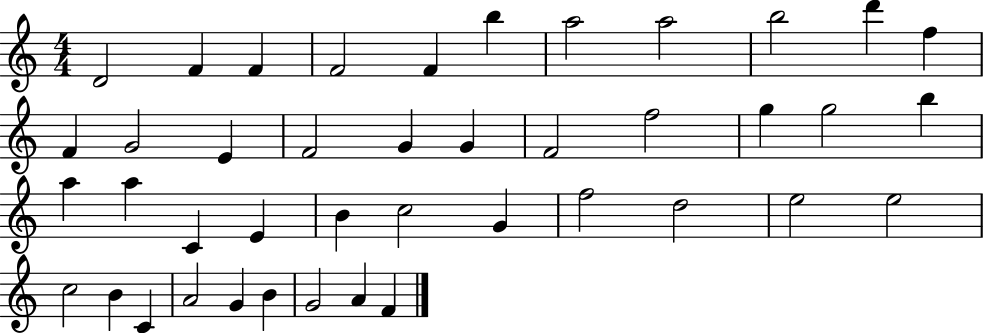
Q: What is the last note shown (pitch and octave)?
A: F4